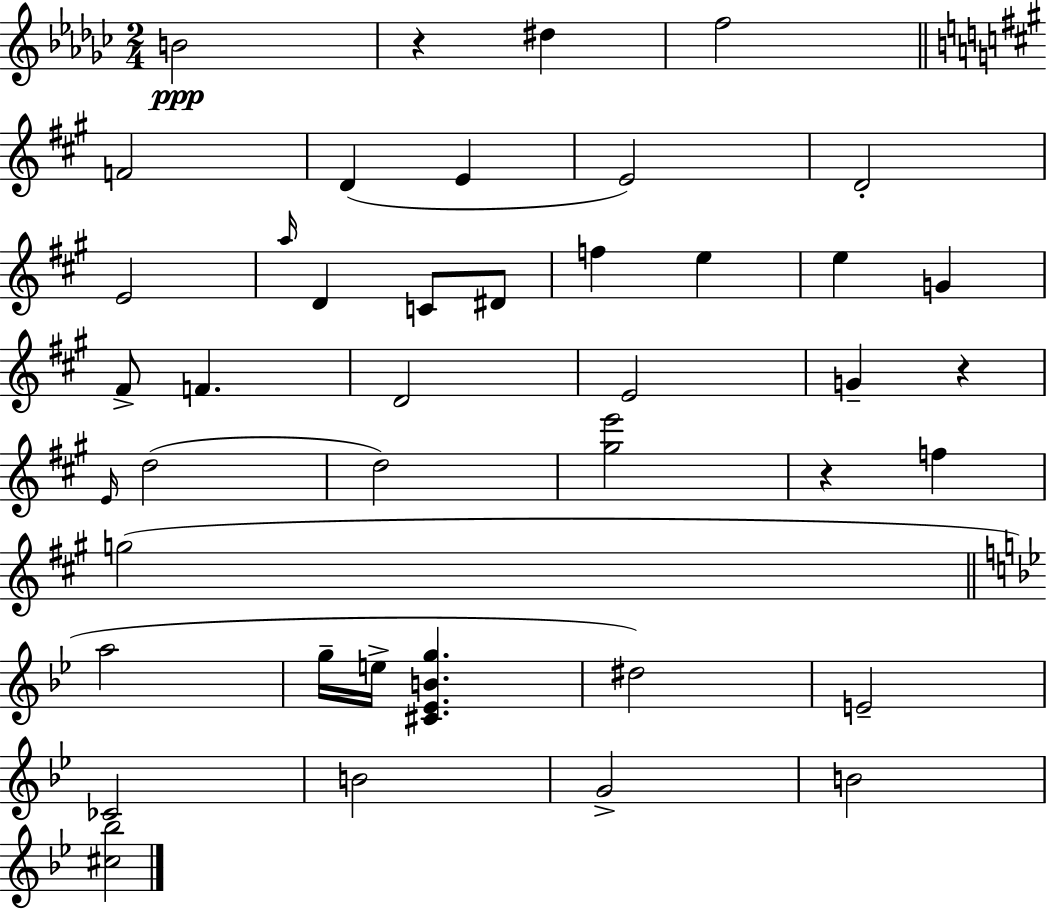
{
  \clef treble
  \numericTimeSignature
  \time 2/4
  \key ees \minor
  b'2\ppp | r4 dis''4 | f''2 | \bar "||" \break \key a \major f'2 | d'4( e'4 | e'2) | d'2-. | \break e'2 | \grace { a''16 } d'4 c'8 dis'8 | f''4 e''4 | e''4 g'4 | \break fis'8-> f'4. | d'2 | e'2 | g'4-- r4 | \break \grace { e'16 }( d''2 | d''2) | <gis'' e'''>2 | r4 f''4 | \break g''2( | \bar "||" \break \key g \minor a''2 | g''16-- e''16-> <cis' ees' b' g''>4. | dis''2) | e'2-- | \break ces'2 | b'2 | g'2-> | b'2 | \break <cis'' bes''>2 | \bar "|."
}